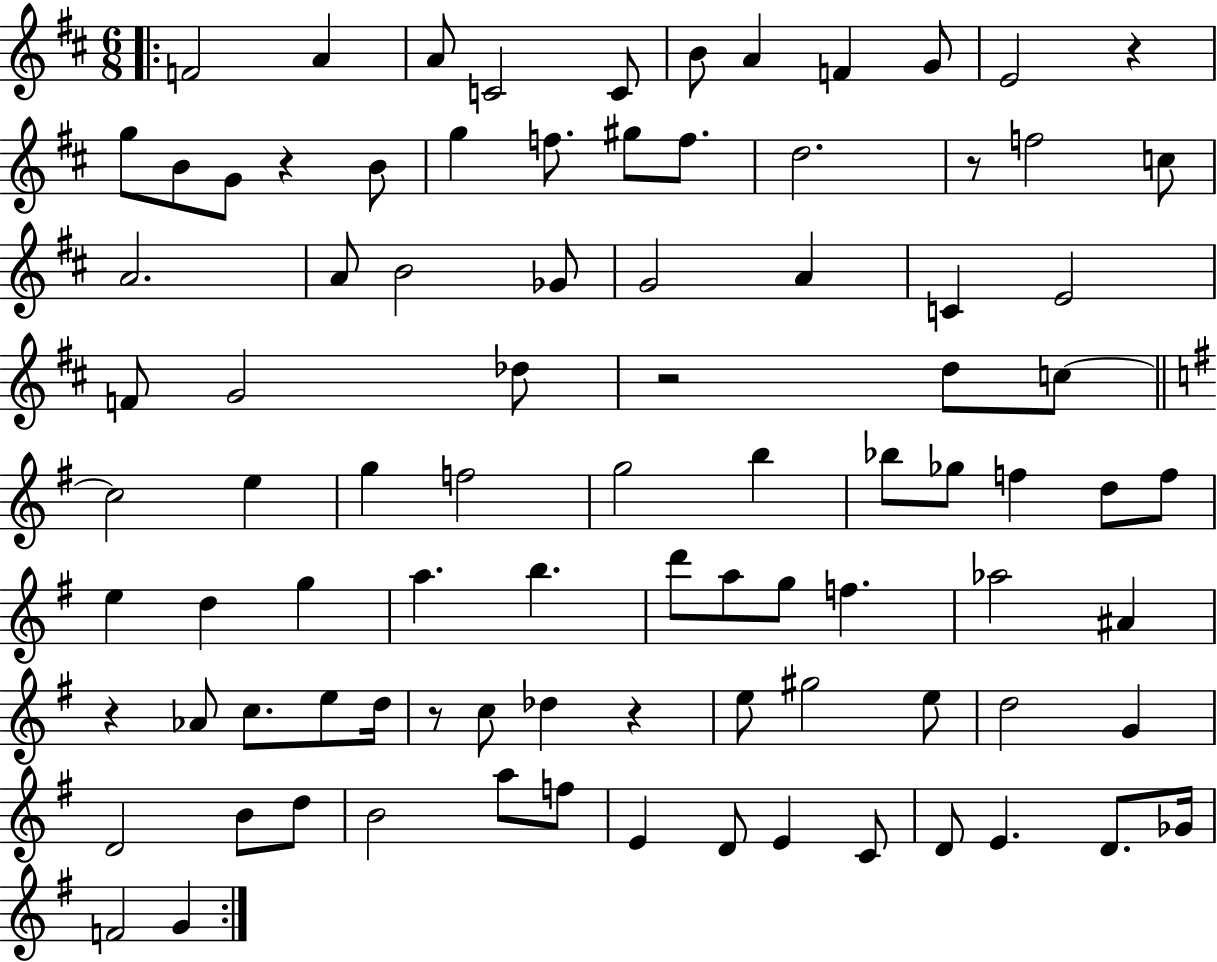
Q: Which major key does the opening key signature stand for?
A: D major